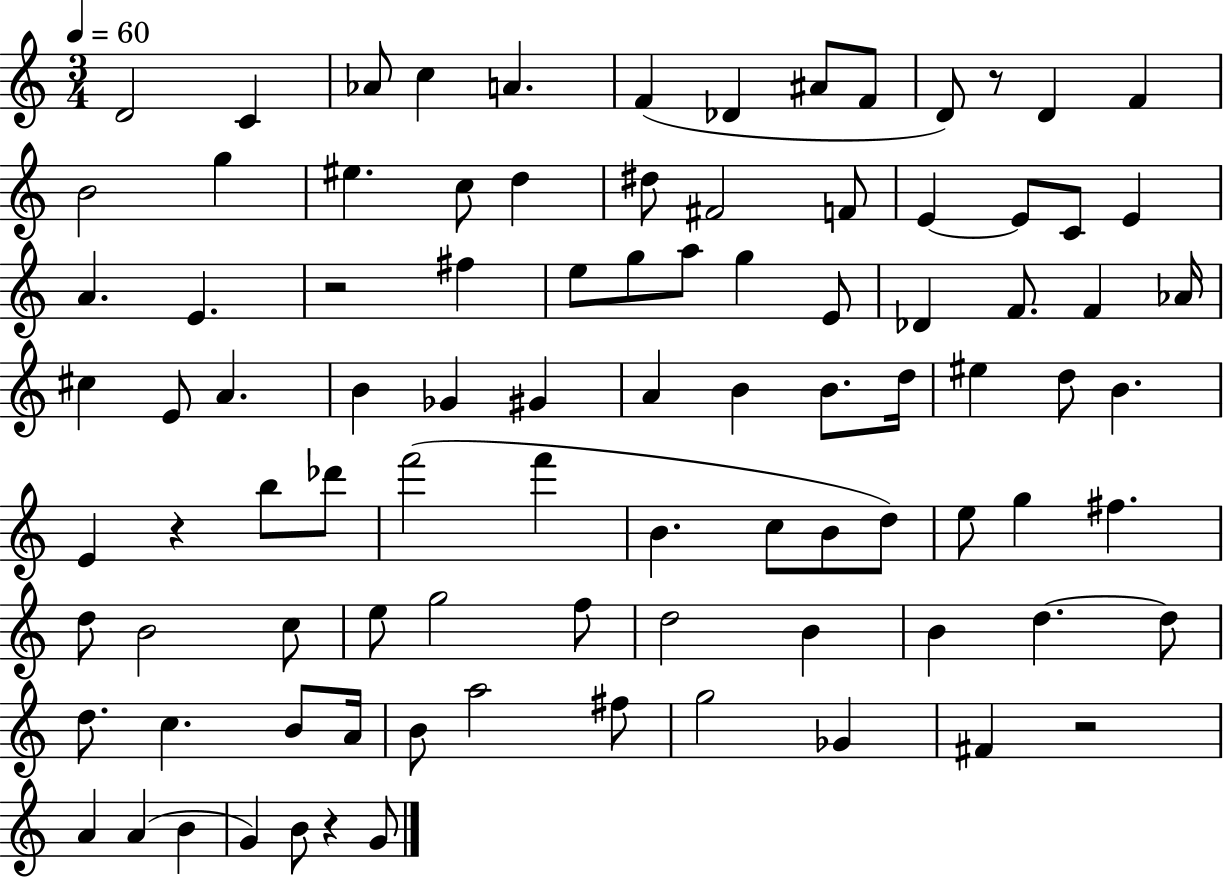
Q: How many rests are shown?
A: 5